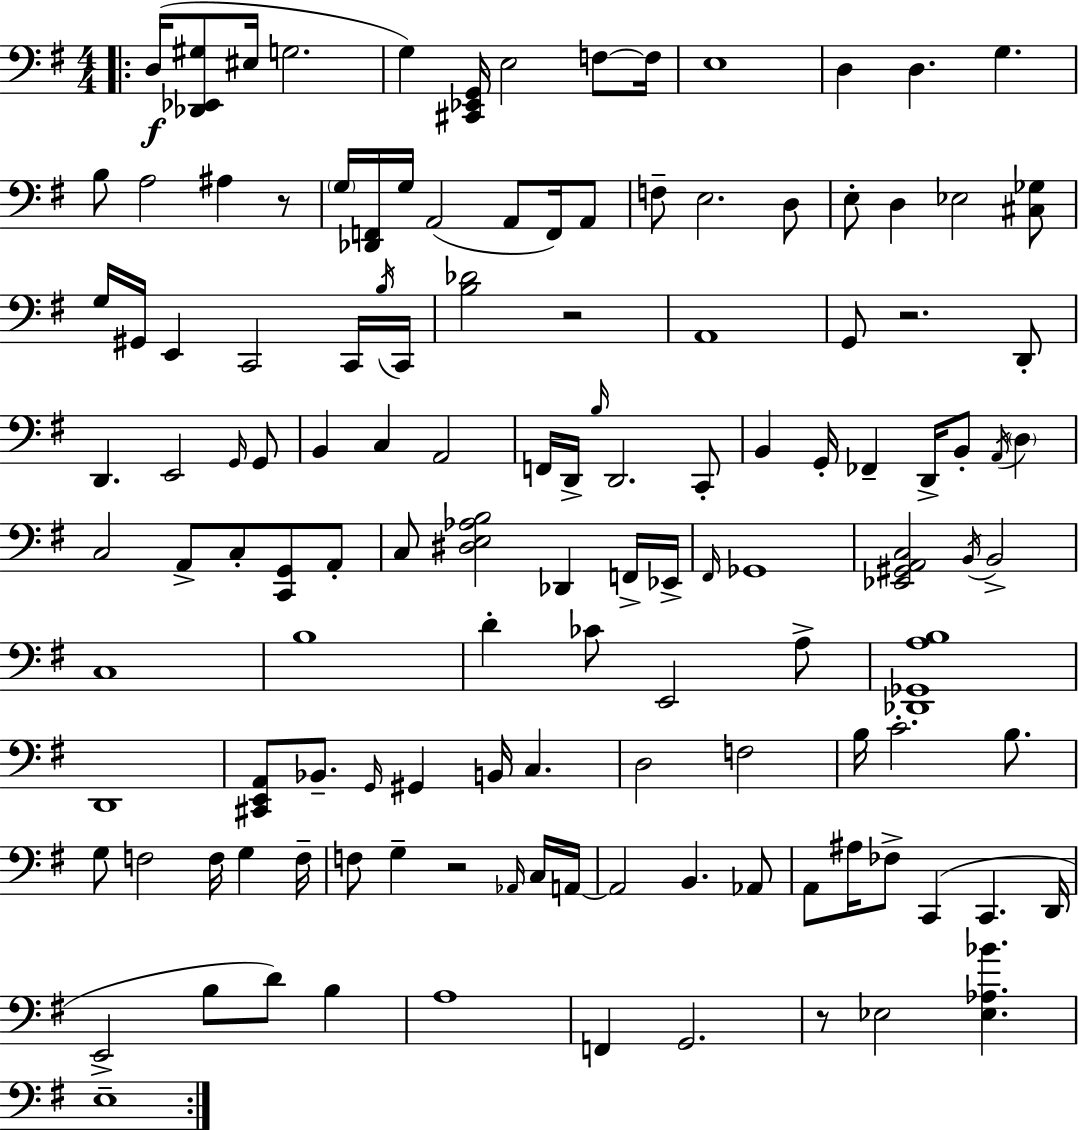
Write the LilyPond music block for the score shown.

{
  \clef bass
  \numericTimeSignature
  \time 4/4
  \key e \minor
  \repeat volta 2 { \bar ".|:" d16(\f <des, ees, gis>8 eis16 g2. | g4) <cis, ees, g,>16 e2 f8~ f16 | e1 | d4 d4. g4. | \break b8 a2 ais4 r8 | \parenthesize g16 <des, f,>16 g16 a,2( a,8 f,16) a,8 | f8-- e2. d8 | e8-. d4 ees2 <cis ges>8 | \break g16 gis,16 e,4 c,2 c,16 \acciaccatura { b16 } c,16 | <b des'>2 r2 | a,1 | g,8 r2. d,8-. | \break d,4. e,2 \grace { g,16 } g,8 | b,4 c4 a,2 | f,16 d,16-> \grace { b16 } d,2. c,8-. | b,4 g,16-. fes,4-- d,16-> b,8-. \acciaccatura { a,16 } \parenthesize d4 | \break c2 a,8-> c8-. <c, g,>8 a,8-. | c8 <dis e aes b>2 des,4 f,16-> ees,16-> | \grace { fis,16 } ges,1 | <ees, gis, a, c>2 \acciaccatura { b,16 } b,2-> | \break c1 | b1 | d'4-. ces'8 e,2 a8-> | <des, ges, a b>1 | \break d,1 | <cis, e, a,>8 bes,8.-- \grace { g,16 } gis,4 b,16 c4. | d2 f2 | b16 c'2.-. b8. | \break g8 f2 f16 g4 f16-- | f8 g4-- r2 \grace { aes,16 } c16 a,16~ | a,2 b,4. aes,8 | a,8 ais16 fes8-> c,4( c,4. d,16 | \break e,2-> b8 d'8) b4 | a1 | f,4 g,2. | r8 ees2 <ees aes bes'>4. | \break e1-- | }
}